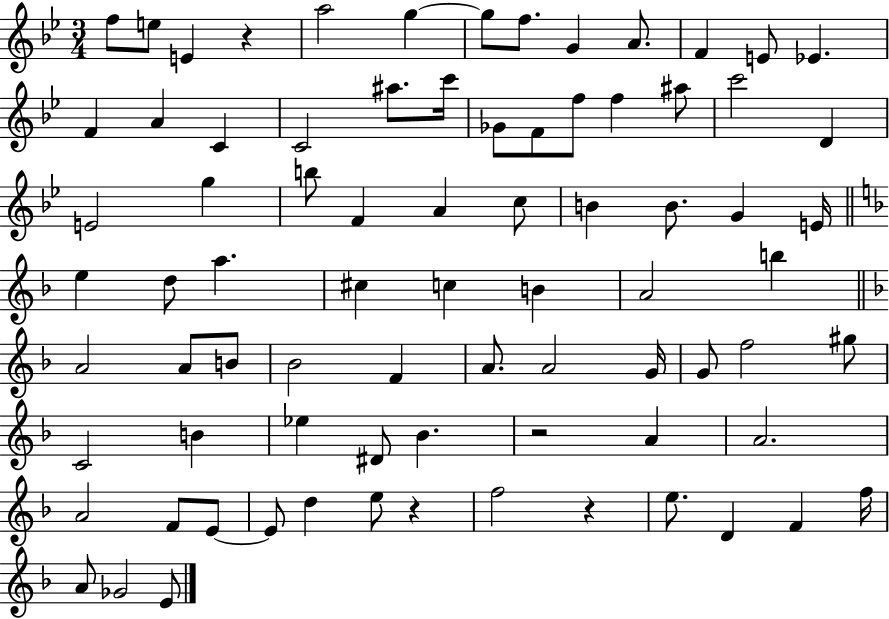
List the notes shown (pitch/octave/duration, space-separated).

F5/e E5/e E4/q R/q A5/h G5/q G5/e F5/e. G4/q A4/e. F4/q E4/e Eb4/q. F4/q A4/q C4/q C4/h A#5/e. C6/s Gb4/e F4/e F5/e F5/q A#5/e C6/h D4/q E4/h G5/q B5/e F4/q A4/q C5/e B4/q B4/e. G4/q E4/s E5/q D5/e A5/q. C#5/q C5/q B4/q A4/h B5/q A4/h A4/e B4/e Bb4/h F4/q A4/e. A4/h G4/s G4/e F5/h G#5/e C4/h B4/q Eb5/q D#4/e Bb4/q. R/h A4/q A4/h. A4/h F4/e E4/e E4/e D5/q E5/e R/q F5/h R/q E5/e. D4/q F4/q F5/s A4/e Gb4/h E4/e